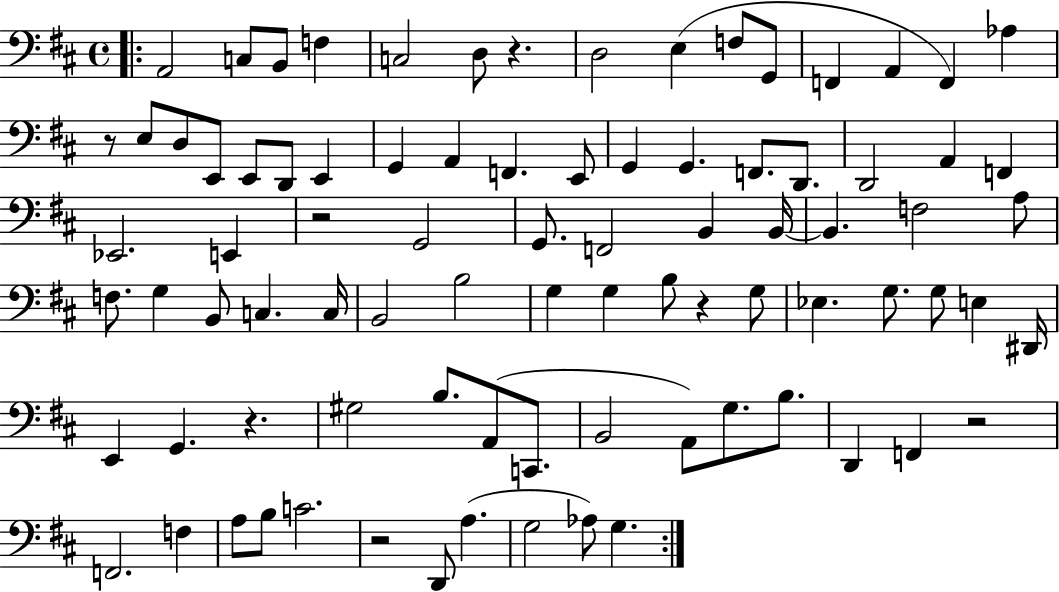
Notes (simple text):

A2/h C3/e B2/e F3/q C3/h D3/e R/q. D3/h E3/q F3/e G2/e F2/q A2/q F2/q Ab3/q R/e E3/e D3/e E2/e E2/e D2/e E2/q G2/q A2/q F2/q. E2/e G2/q G2/q. F2/e. D2/e. D2/h A2/q F2/q Eb2/h. E2/q R/h G2/h G2/e. F2/h B2/q B2/s B2/q. F3/h A3/e F3/e. G3/q B2/e C3/q. C3/s B2/h B3/h G3/q G3/q B3/e R/q G3/e Eb3/q. G3/e. G3/e E3/q D#2/s E2/q G2/q. R/q. G#3/h B3/e. A2/e C2/e. B2/h A2/e G3/e. B3/e. D2/q F2/q R/h F2/h. F3/q A3/e B3/e C4/h. R/h D2/e A3/q. G3/h Ab3/e G3/q.